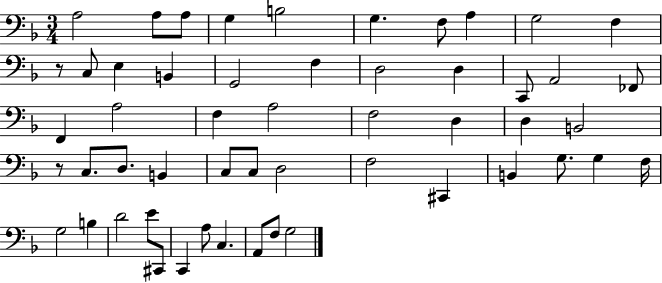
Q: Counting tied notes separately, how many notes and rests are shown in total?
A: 53